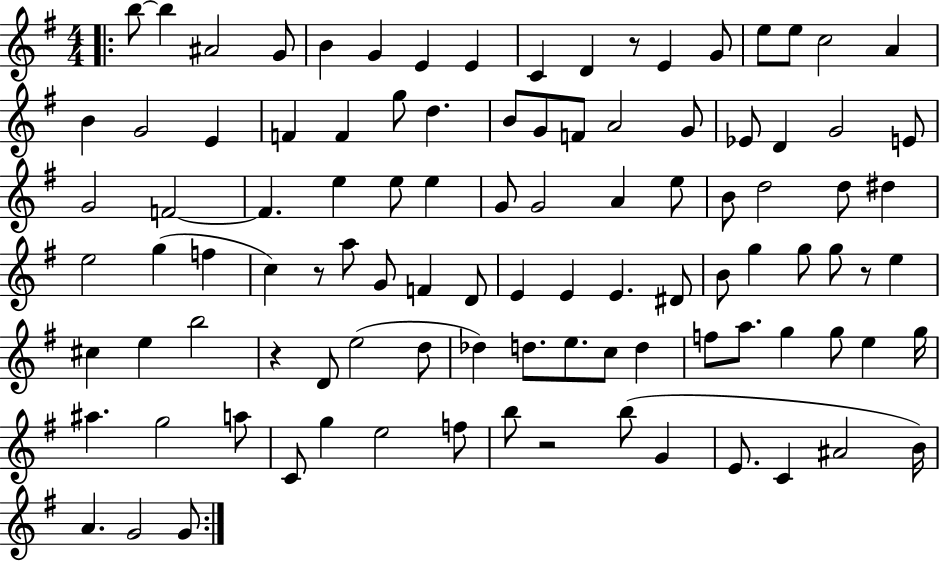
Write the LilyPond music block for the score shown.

{
  \clef treble
  \numericTimeSignature
  \time 4/4
  \key g \major
  \repeat volta 2 { \bar ".|:" b''8~ b''4 ais'2 g'8 | b'4 g'4 e'4 e'4 | c'4 d'4 r8 e'4 g'8 | e''8 e''8 c''2 a'4 | \break b'4 g'2 e'4 | f'4 f'4 g''8 d''4. | b'8 g'8 f'8 a'2 g'8 | ees'8 d'4 g'2 e'8 | \break g'2 f'2~ | f'4. e''4 e''8 e''4 | g'8 g'2 a'4 e''8 | b'8 d''2 d''8 dis''4 | \break e''2 g''4( f''4 | c''4) r8 a''8 g'8 f'4 d'8 | e'4 e'4 e'4. dis'8 | b'8 g''4 g''8 g''8 r8 e''4 | \break cis''4 e''4 b''2 | r4 d'8 e''2( d''8 | des''4) d''8. e''8. c''8 d''4 | f''8 a''8. g''4 g''8 e''4 g''16 | \break ais''4. g''2 a''8 | c'8 g''4 e''2 f''8 | b''8 r2 b''8( g'4 | e'8. c'4 ais'2 b'16) | \break a'4. g'2 g'8 | }
}